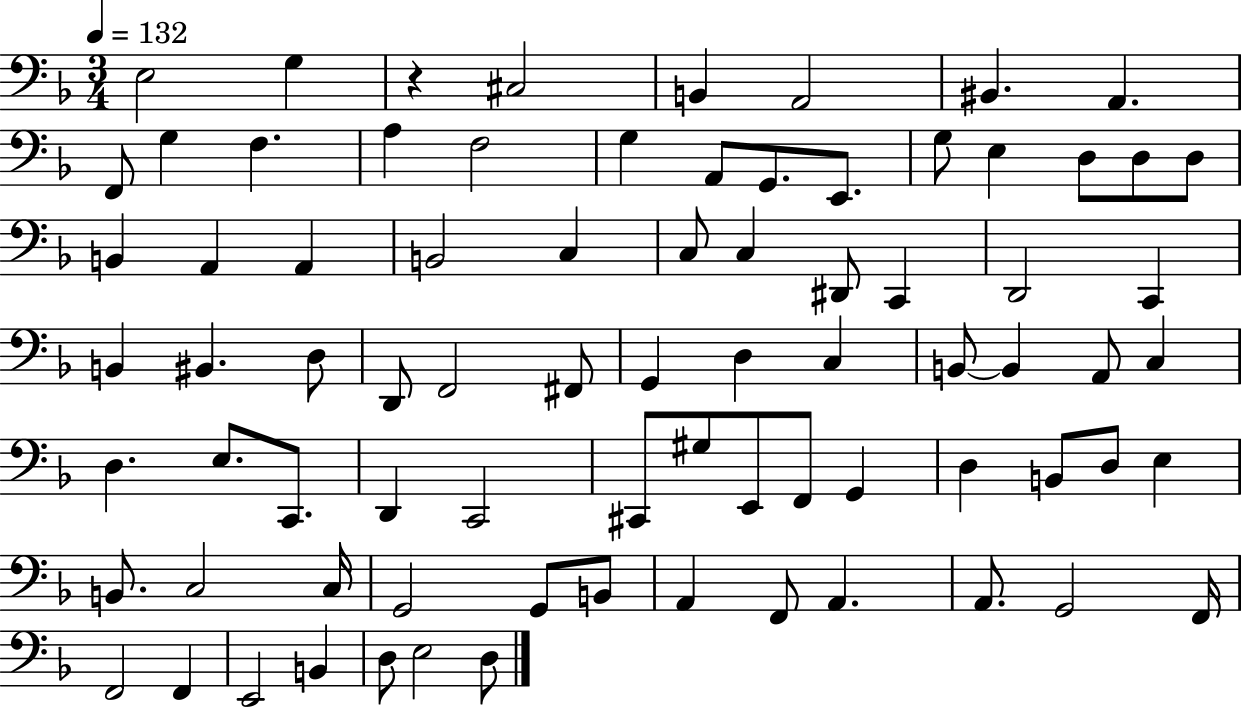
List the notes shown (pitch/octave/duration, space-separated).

E3/h G3/q R/q C#3/h B2/q A2/h B#2/q. A2/q. F2/e G3/q F3/q. A3/q F3/h G3/q A2/e G2/e. E2/e. G3/e E3/q D3/e D3/e D3/e B2/q A2/q A2/q B2/h C3/q C3/e C3/q D#2/e C2/q D2/h C2/q B2/q B#2/q. D3/e D2/e F2/h F#2/e G2/q D3/q C3/q B2/e B2/q A2/e C3/q D3/q. E3/e. C2/e. D2/q C2/h C#2/e G#3/e E2/e F2/e G2/q D3/q B2/e D3/e E3/q B2/e. C3/h C3/s G2/h G2/e B2/e A2/q F2/e A2/q. A2/e. G2/h F2/s F2/h F2/q E2/h B2/q D3/e E3/h D3/e